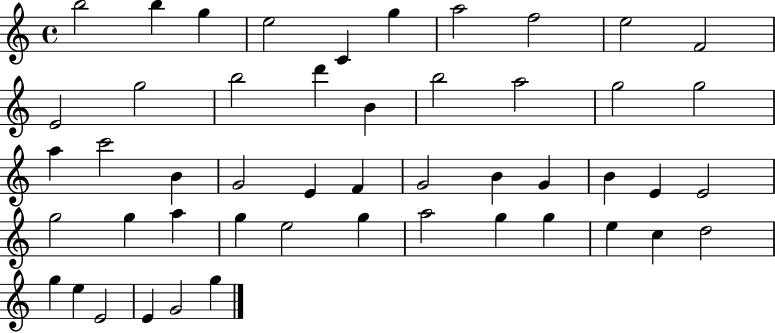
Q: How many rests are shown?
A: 0